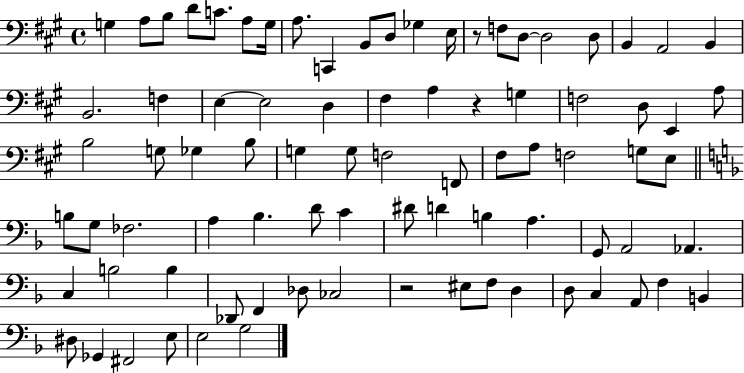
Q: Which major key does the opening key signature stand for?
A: A major